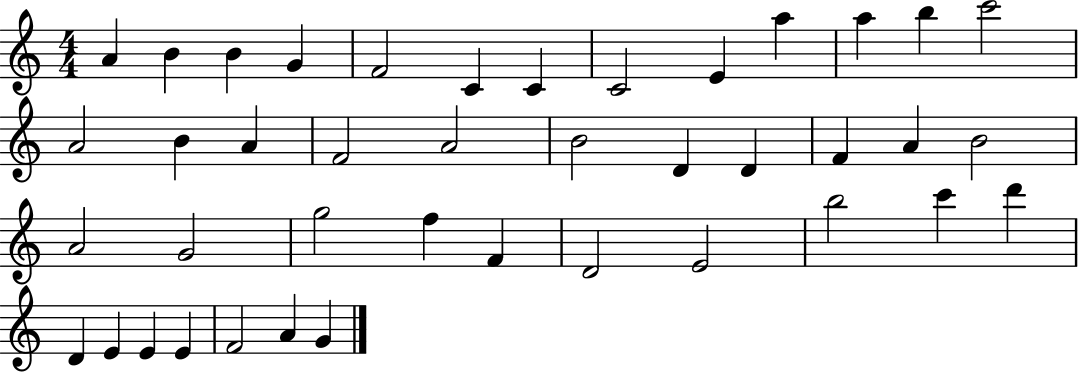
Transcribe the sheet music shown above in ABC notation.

X:1
T:
M:4/4
L:1/8
K:C
A2 B2 B2 G2 | F4 C2 C2 | C4 E2 a2 | a2 b2 c'4 |
A4 B2 A2 | F4 A4 | B4 D2 D2 | F2 A2 B4 |
A4 G4 | g4 f2 F2 | D4 E4 | b4 c'2 d'2 |
D2 E2 E2 E2 | F4 A2 G2 |]